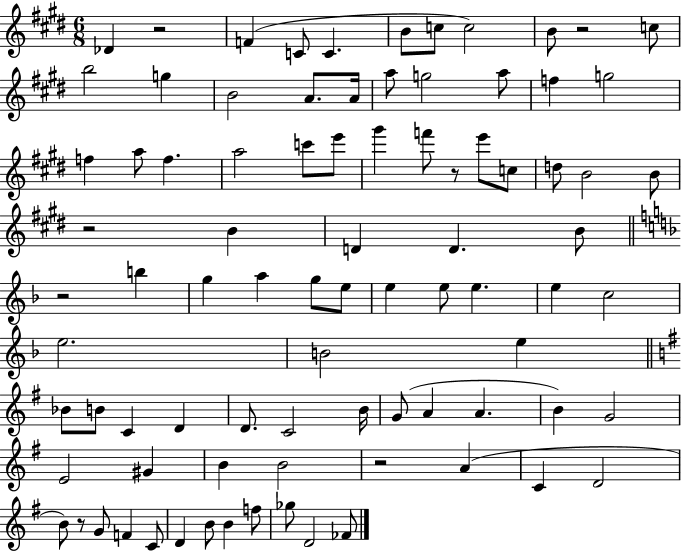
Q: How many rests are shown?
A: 7